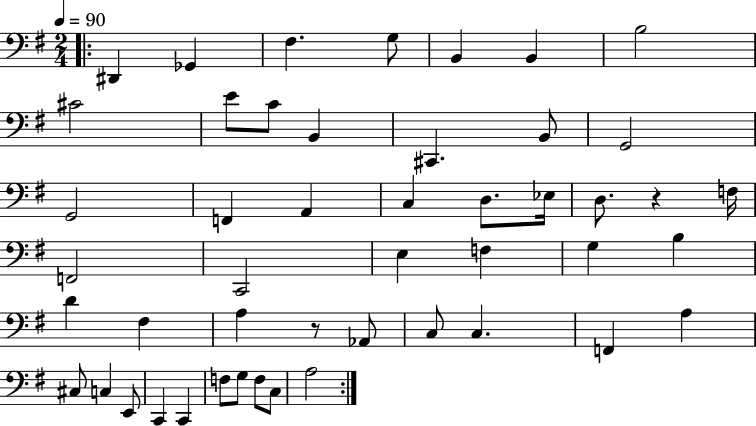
{
  \clef bass
  \numericTimeSignature
  \time 2/4
  \key g \major
  \tempo 4 = 90
  \repeat volta 2 { \bar ".|:" dis,4 ges,4 | fis4. g8 | b,4 b,4 | b2 | \break cis'2 | e'8 c'8 b,4 | cis,4. b,8 | g,2 | \break g,2 | f,4 a,4 | c4 d8. ees16 | d8. r4 f16 | \break f,2 | c,2 | e4 f4 | g4 b4 | \break d'4 fis4 | a4 r8 aes,8 | c8 c4. | f,4 a4 | \break cis8 c4 e,8 | c,4 c,4 | f8 g8 f8 c8 | a2 | \break }
}